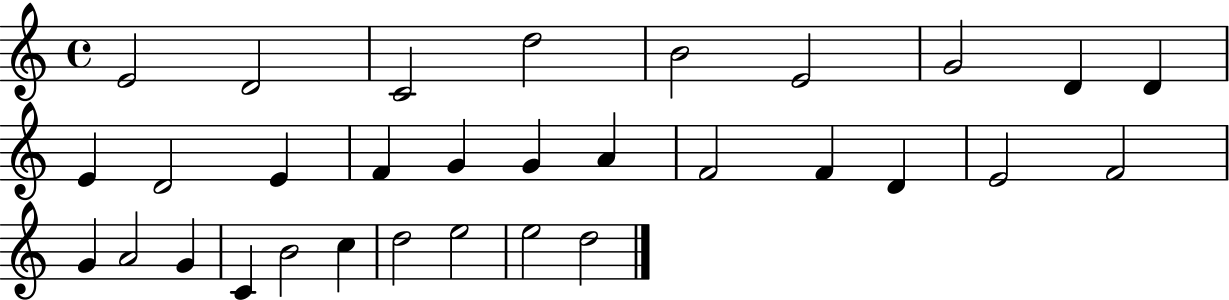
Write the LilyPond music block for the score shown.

{
  \clef treble
  \time 4/4
  \defaultTimeSignature
  \key c \major
  e'2 d'2 | c'2 d''2 | b'2 e'2 | g'2 d'4 d'4 | \break e'4 d'2 e'4 | f'4 g'4 g'4 a'4 | f'2 f'4 d'4 | e'2 f'2 | \break g'4 a'2 g'4 | c'4 b'2 c''4 | d''2 e''2 | e''2 d''2 | \break \bar "|."
}